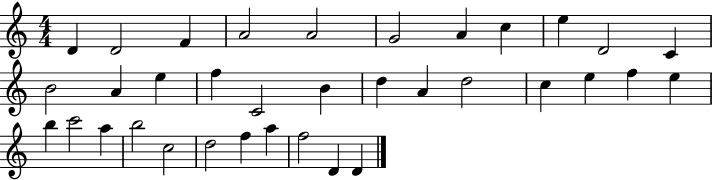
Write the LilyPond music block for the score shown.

{
  \clef treble
  \numericTimeSignature
  \time 4/4
  \key c \major
  d'4 d'2 f'4 | a'2 a'2 | g'2 a'4 c''4 | e''4 d'2 c'4 | \break b'2 a'4 e''4 | f''4 c'2 b'4 | d''4 a'4 d''2 | c''4 e''4 f''4 e''4 | \break b''4 c'''2 a''4 | b''2 c''2 | d''2 f''4 a''4 | f''2 d'4 d'4 | \break \bar "|."
}